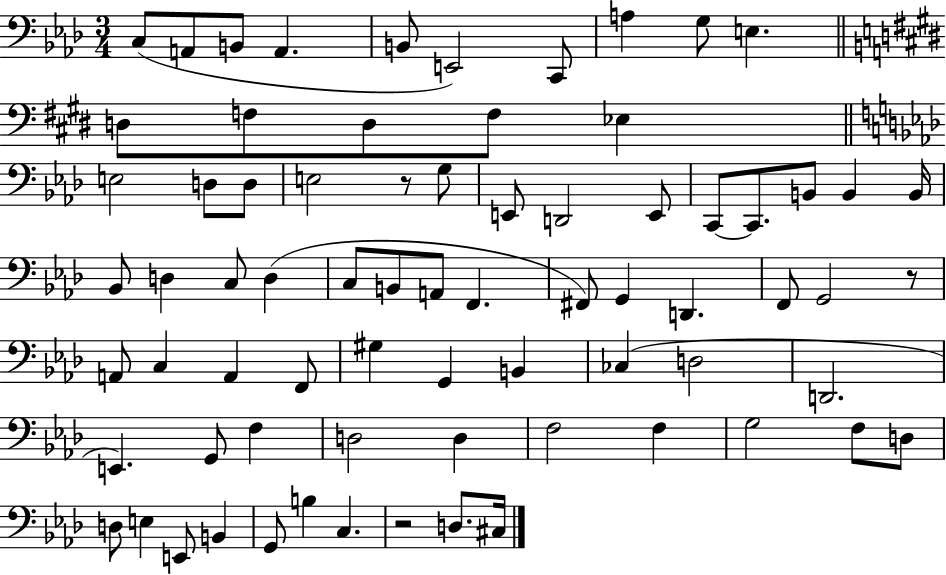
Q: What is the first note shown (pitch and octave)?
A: C3